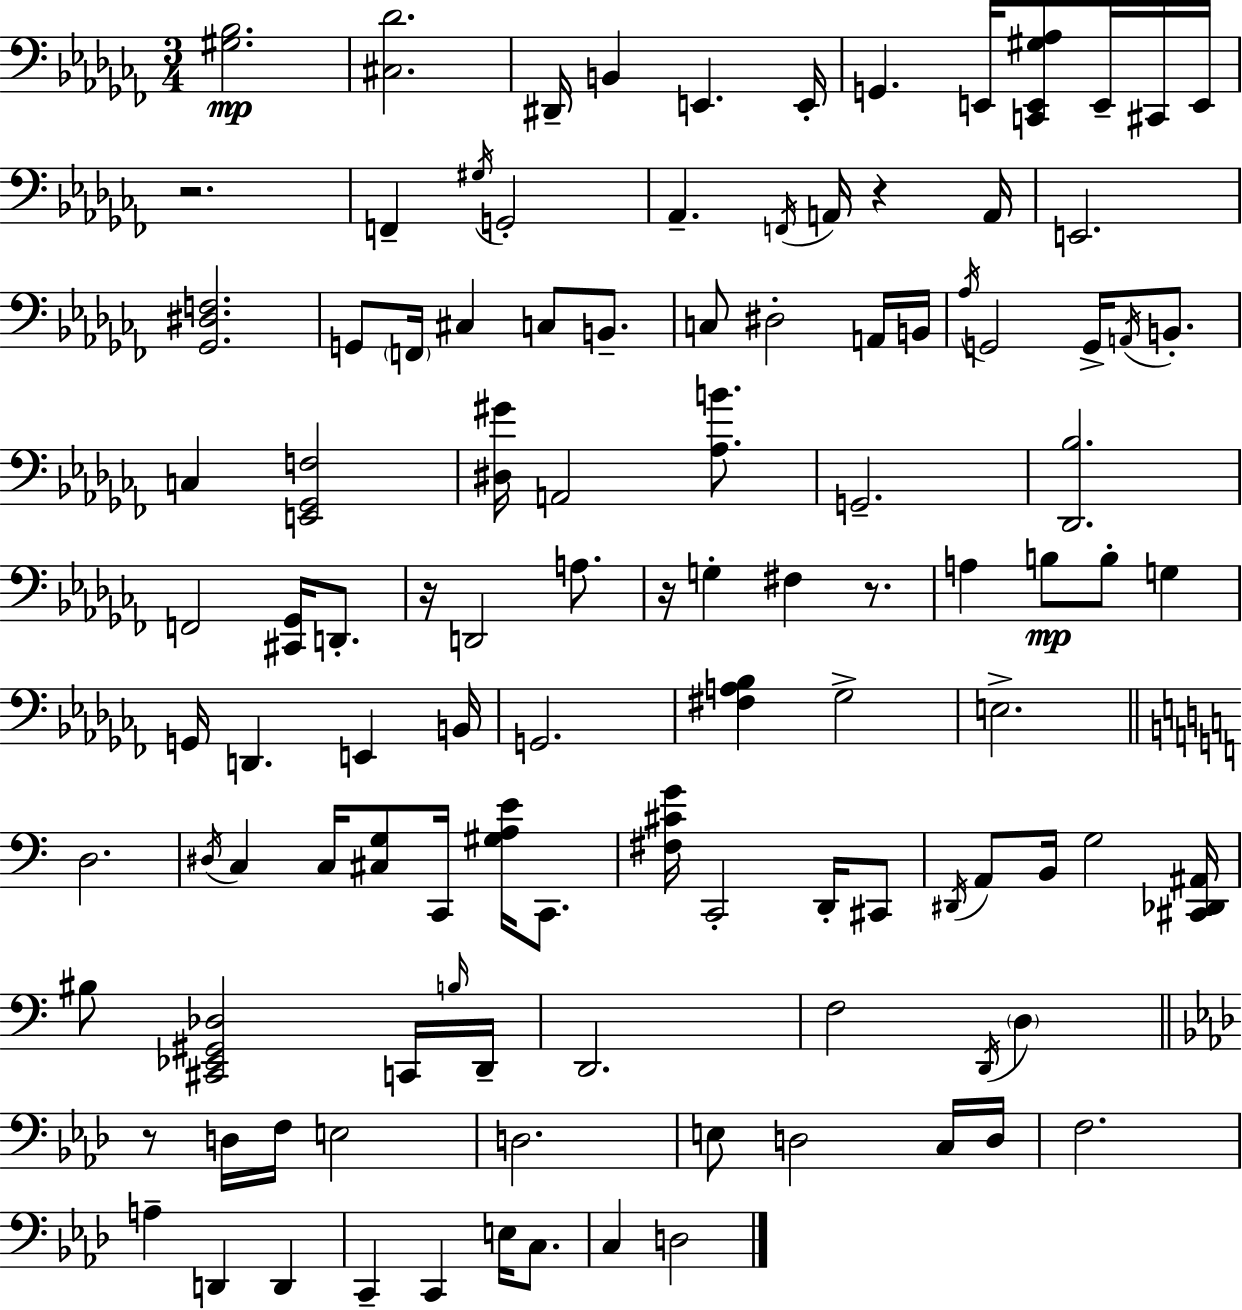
X:1
T:
M:3/4
L:1/8
K:Abm clef=bass
!mp![^G,B,]6 | [^C,D]6 | !tenuto!^D,,/2 =B,,2 =E,,3 .=E,,/2 | =G,,3 =E,,/2 [=C,,=E,,^G,A,] !tenuto!=E,,/2 ^C,,/2 =E,,/2 |
z6 | !tenuto!=F,,2 {/^G,/2} .=G,,4 | !tenuto!A,,3 {/=F,,/2} =A,,/2 z2 =A,,/2 | =E,,6 |
[G,,^D,=F,]6 | =G,, =F,,/2 ^C,2 =C, !tenuto!=B,,3/2 | =C, .^D,4 =A,,/2 =B,,/2 | {/A,/2} =G,,4 !accent!=G,,/2 {/=A,,/2} .=B,,3/2 |
=C,2 [=E,,G,,=F,]4 | [^D,^G]/2 =A,,4 [_A,=B]3/2 | !tenuto!=G,,6 | [D,,B,]6 |
=F,,4 [^C,,G,,]/2 .=D,,3/2 | z/2 =D,,4 =A,3/2 | z/2 .=G,2 ^F,2 z3/2 | =A,2 !mp!=B, .=B, =G,2 |
=G,,/2 =D,,3 =E,,2 =B,,/2 | =G,,6 | [^F,=A,B,]2 !accent!G,4 | !accent!=E,6 ||
K:C clef=bass
D,6 | {/^D,/2} C,2 C,/2 [^C,G,] =C,,/2 [^G,A,E]/2 =C,,3/2 | [^F,^CG]/2 .=C,,4 .D,,/2 ^C,, | {/^D,,/2} A,, B,,/2 G,4 [^C,,_D,,^A,,]/2 |
^B, [^C,,_E,,^G,,_D,]4 =C,,/2 {=B,/2} !tenuto!=D,,/2 | D,,6 | F,4 {/D,,/2} D,2 ||
K:Ab clef=bass
z =D,/2 F,/2 =E,4 | =D,6 | =E, =D,4 C,/2 =D,/2 | F,6 |
!tenuto!=A,2 =D,,2 =D,,2 | !tenuto!C,,2 C,,2 =E,/2 C,3/2 | C,2 =D,4 |]